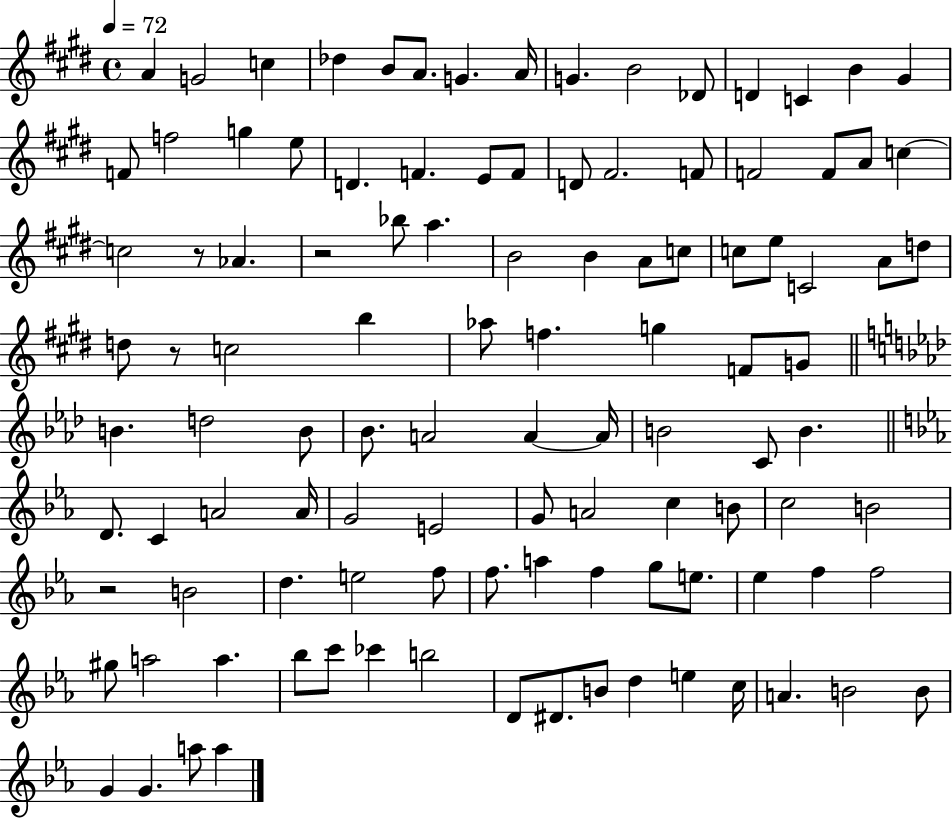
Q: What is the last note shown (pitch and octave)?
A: A5